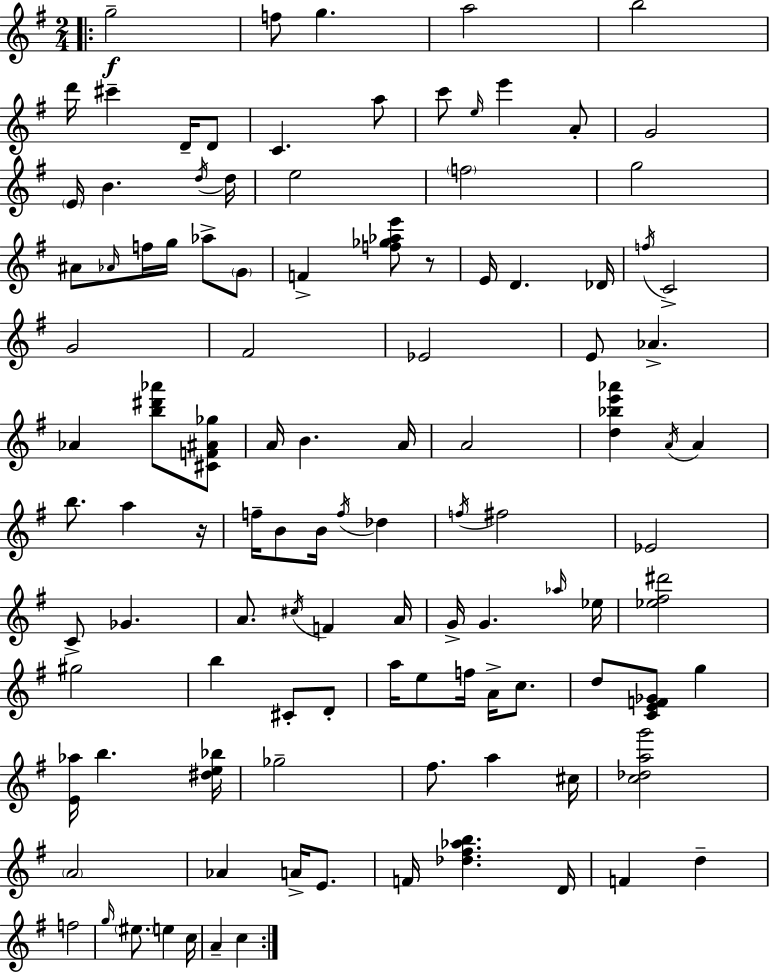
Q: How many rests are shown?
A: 2